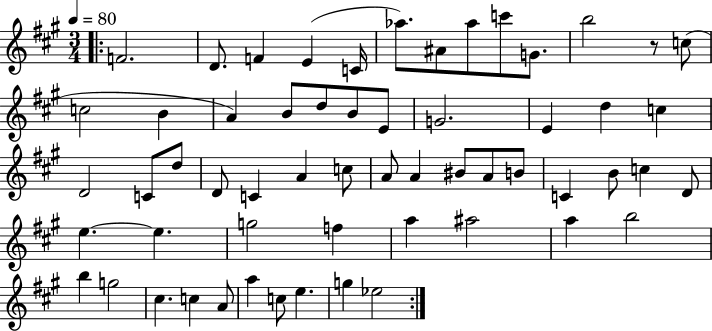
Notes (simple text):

F4/h. D4/e. F4/q E4/q C4/s Ab5/e. A#4/e Ab5/e C6/e G4/e. B5/h R/e C5/e C5/h B4/q A4/q B4/e D5/e B4/e E4/e G4/h. E4/q D5/q C5/q D4/h C4/e D5/e D4/e C4/q A4/q C5/e A4/e A4/q B#4/e A4/e B4/e C4/q B4/e C5/q D4/e E5/q. E5/q. G5/h F5/q A5/q A#5/h A5/q B5/h B5/q G5/h C#5/q. C5/q A4/e A5/q C5/e E5/q. G5/q Eb5/h